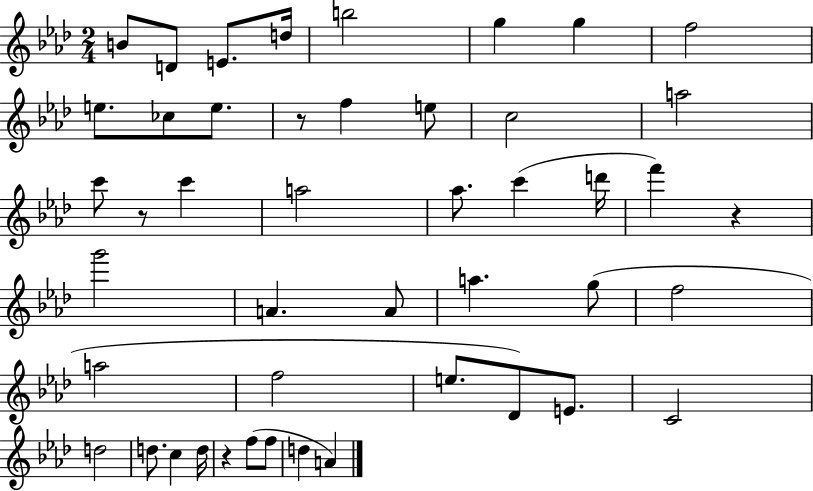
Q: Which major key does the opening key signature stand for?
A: Ab major